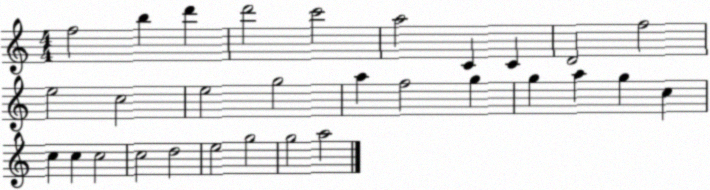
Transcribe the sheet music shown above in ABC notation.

X:1
T:
M:4/4
L:1/8
K:C
f4 b2 d'2 | d'4 c'4 | a4 C2 C2 | D4 f4 |
e4 c4 | e4 g4 | a2 f4 g2 | g2 a2 g2 c2 |
c2 c2 c4 | c4 d4 | e4 g4 | g4 a4 |]